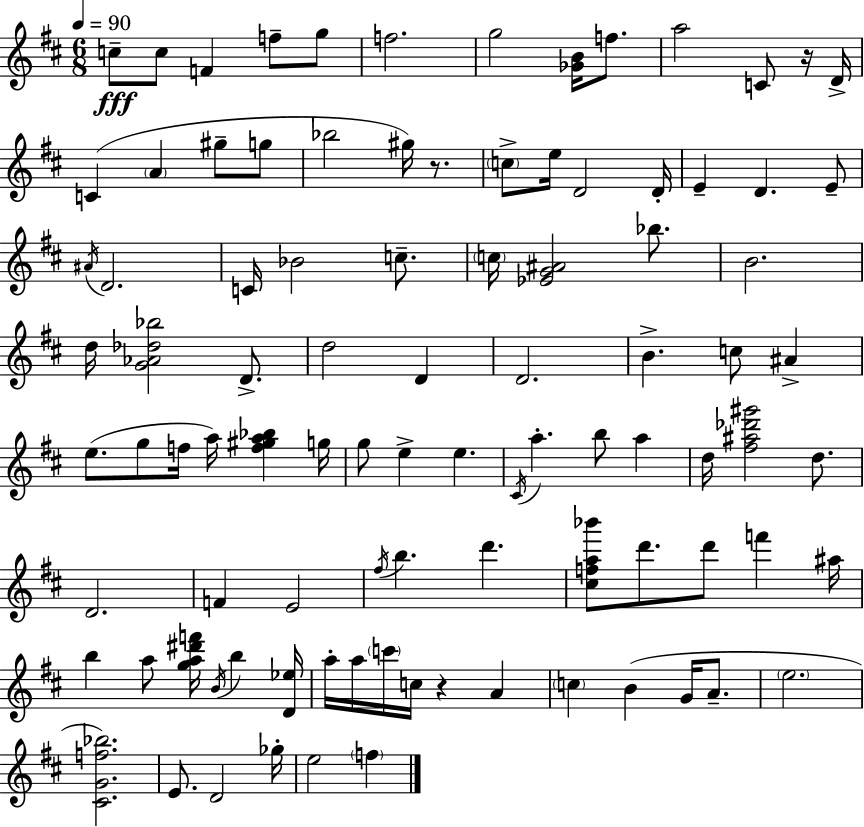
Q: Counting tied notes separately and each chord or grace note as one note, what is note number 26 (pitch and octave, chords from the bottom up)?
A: A#4